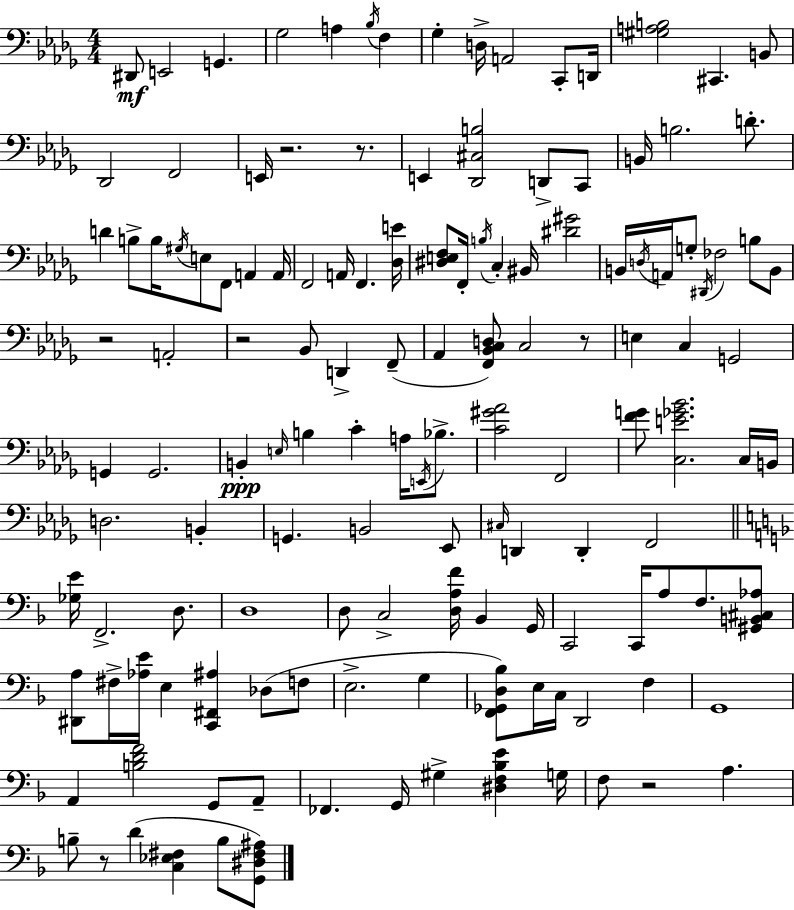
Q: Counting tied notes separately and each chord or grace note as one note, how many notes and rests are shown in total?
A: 137